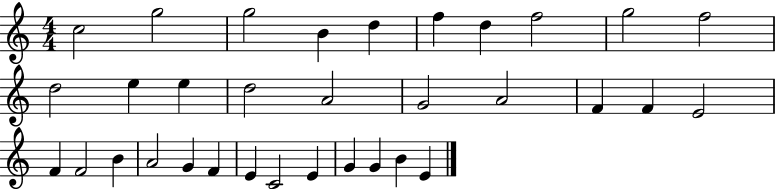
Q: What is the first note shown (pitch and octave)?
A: C5